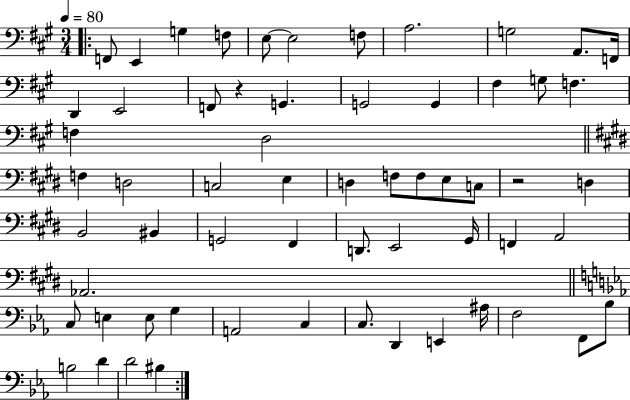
{
  \clef bass
  \numericTimeSignature
  \time 3/4
  \key a \major
  \tempo 4 = 80
  \repeat volta 2 { \bar ".|:" f,8 e,4 g4 f8 | e8~ e2 f8 | a2. | g2 a,8. f,16 | \break d,4 e,2 | f,8 r4 g,4. | g,2 g,4 | fis4 g8 f4. | \break f4 d2 | \bar "||" \break \key e \major f4 d2 | c2 e4 | d4 f8 f8 e8 c8 | r2 d4 | \break b,2 bis,4 | g,2 fis,4 | d,8. e,2 gis,16 | f,4 a,2 | \break aes,2. | \bar "||" \break \key ees \major c8 e4 e8 g4 | a,2 c4 | c8. d,4 e,4 ais16 | f2 f,8 bes8 | \break b2 d'4 | d'2 bis4 | }
}